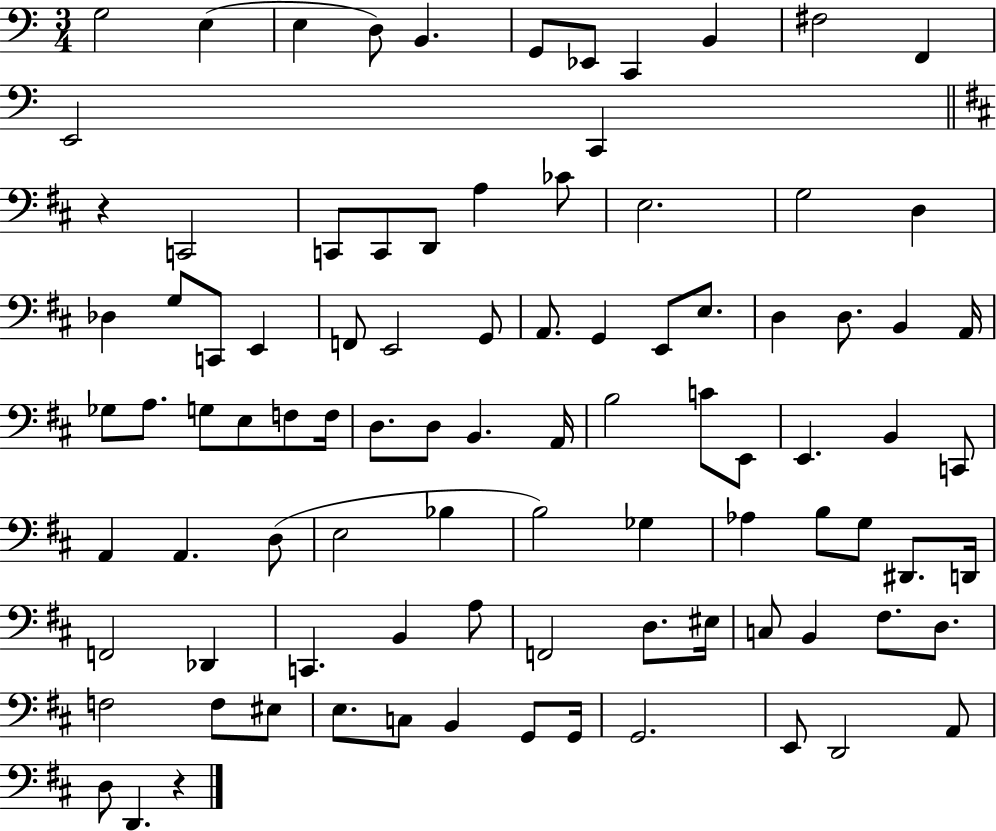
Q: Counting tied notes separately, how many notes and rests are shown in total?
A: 93